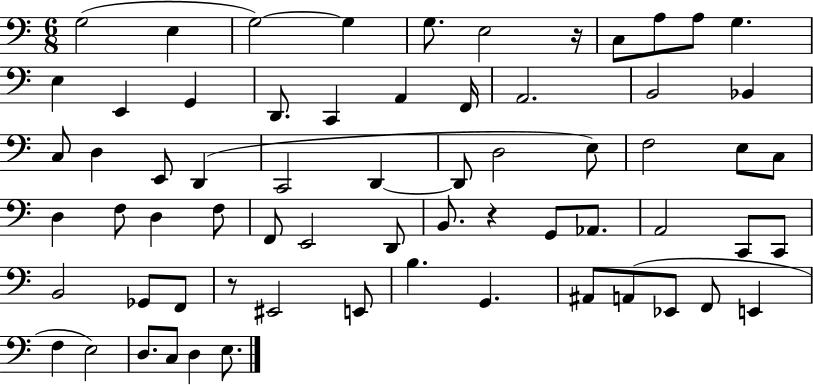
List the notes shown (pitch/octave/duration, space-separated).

G3/h E3/q G3/h G3/q G3/e. E3/h R/s C3/e A3/e A3/e G3/q. E3/q E2/q G2/q D2/e. C2/q A2/q F2/s A2/h. B2/h Bb2/q C3/e D3/q E2/e D2/q C2/h D2/q D2/e D3/h E3/e F3/h E3/e C3/e D3/q F3/e D3/q F3/e F2/e E2/h D2/e B2/e. R/q G2/e Ab2/e. A2/h C2/e C2/e B2/h Gb2/e F2/e R/e E#2/h E2/e B3/q. G2/q. A#2/e A2/e Eb2/e F2/e E2/q F3/q E3/h D3/e. C3/e D3/q E3/e.